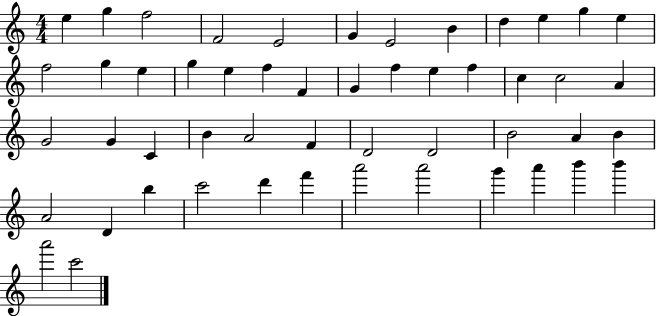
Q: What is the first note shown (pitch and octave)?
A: E5